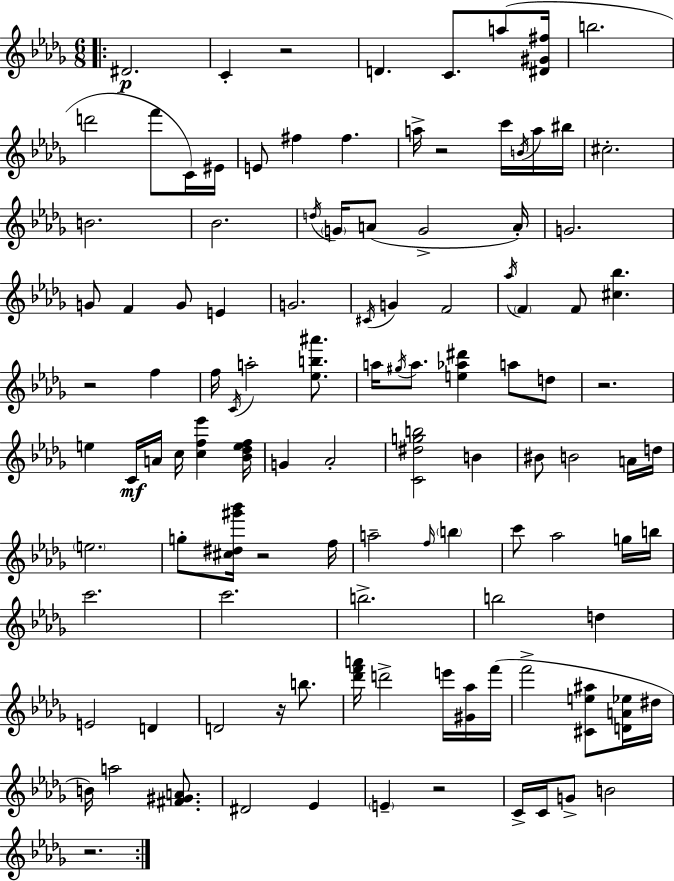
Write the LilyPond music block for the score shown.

{
  \clef treble
  \numericTimeSignature
  \time 6/8
  \key bes \minor
  \repeat volta 2 { \bar ".|:" dis'2.\p | c'4-. r2 | d'4. c'8. a''8( <dis' gis' fis''>16 | b''2. | \break d'''2 f'''8 c'16) eis'16 | e'8 fis''4 fis''4. | a''16-> r2 c'''16 \acciaccatura { b'16 } a''16 bis''16 | cis''2.-. | \break b'2. | bes'2. | \acciaccatura { d''16 } \parenthesize g'16 a'8( g'2-> a'16-.) | g'2. | \break g'8 f'4 g'8 e'4 | g'2. | \acciaccatura { cis'16 } g'4 f'2 | \acciaccatura { aes''16 } \parenthesize f'4 f'8 <cis'' bes''>4. | \break r2 f''4 | f''16 \acciaccatura { c'16 } a''2-. <ees'' b'' ais'''>8. | a''16 \acciaccatura { gis''16 } a''8. <e'' aes'' dis'''>4 a''8 d''8 | r2. | \break e''4 c'16\mf a'16 c''16 <c'' f'' ees'''>4 <bes' des'' e'' f''>16 | g'4 aes'2-. | <c' dis'' g'' b''>2 b'4 | bis'8 b'2 a'16 d''16 | \break \parenthesize e''2. | g''8-. <cis'' dis'' gis''' bes'''>16 r2 f''16 | a''2-- \grace { f''16 } \parenthesize b''4 | c'''8 aes''2 g''16 b''16 | \break c'''2. | c'''2. | b''2.-> | b''2 d''4 | \break e'2 d'4 | d'2 r16 b''8. | <des''' f''' a'''>16 d'''2-> e'''16 <gis' aes''>16 f'''16( | f'''2-> <cis' e'' ais''>8 <d' a' ees''>16 dis''16 | \break b'16) a''2 <fis' gis' a'>8. | dis'2 ees'4 | \parenthesize e'4-- r2 | c'16-> c'16 g'8-> b'2 | \break r2. | }
}